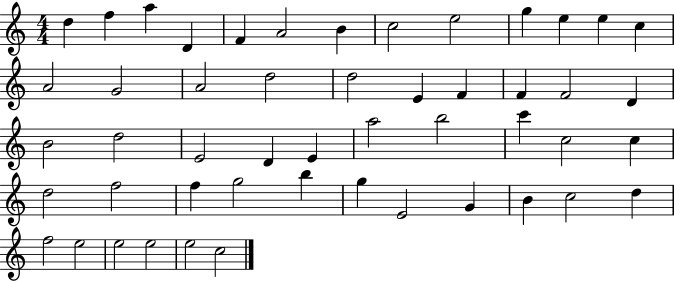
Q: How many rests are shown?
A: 0